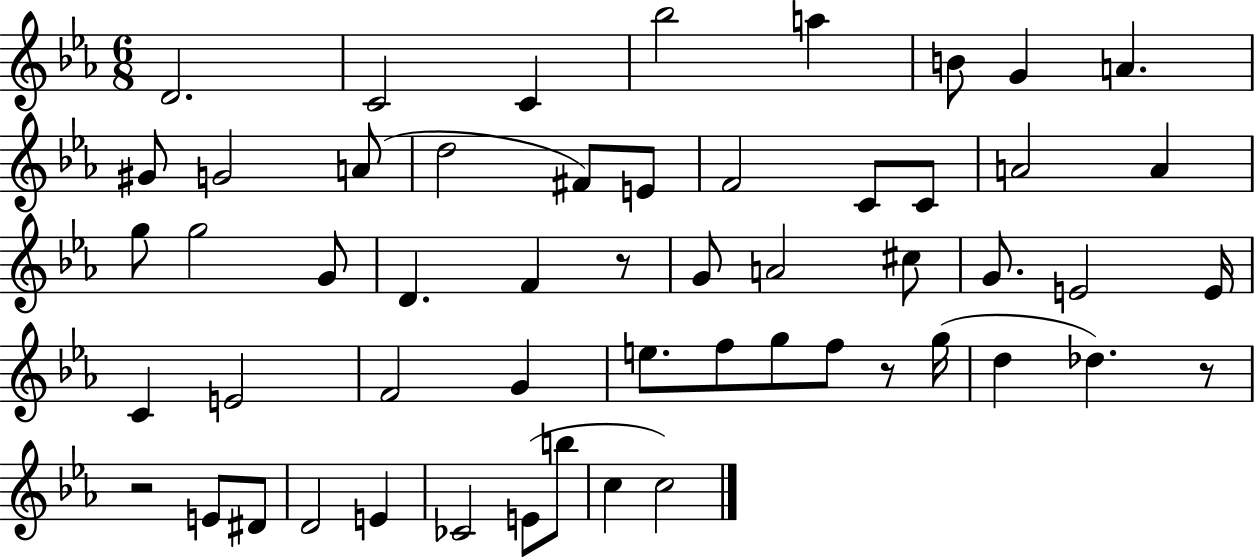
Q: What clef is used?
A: treble